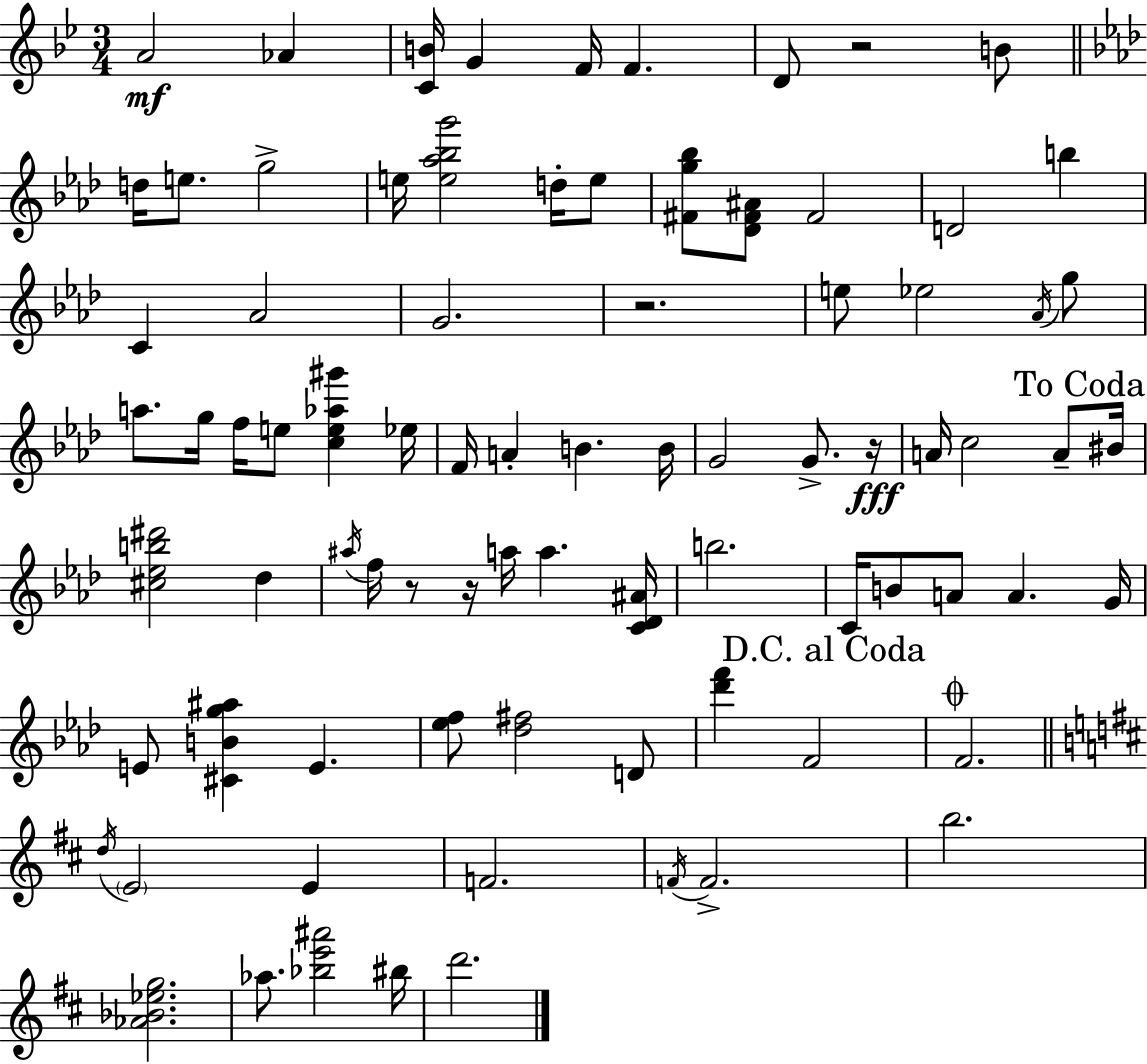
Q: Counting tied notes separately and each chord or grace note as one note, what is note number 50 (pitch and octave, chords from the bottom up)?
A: [C4,Db4,A#4]